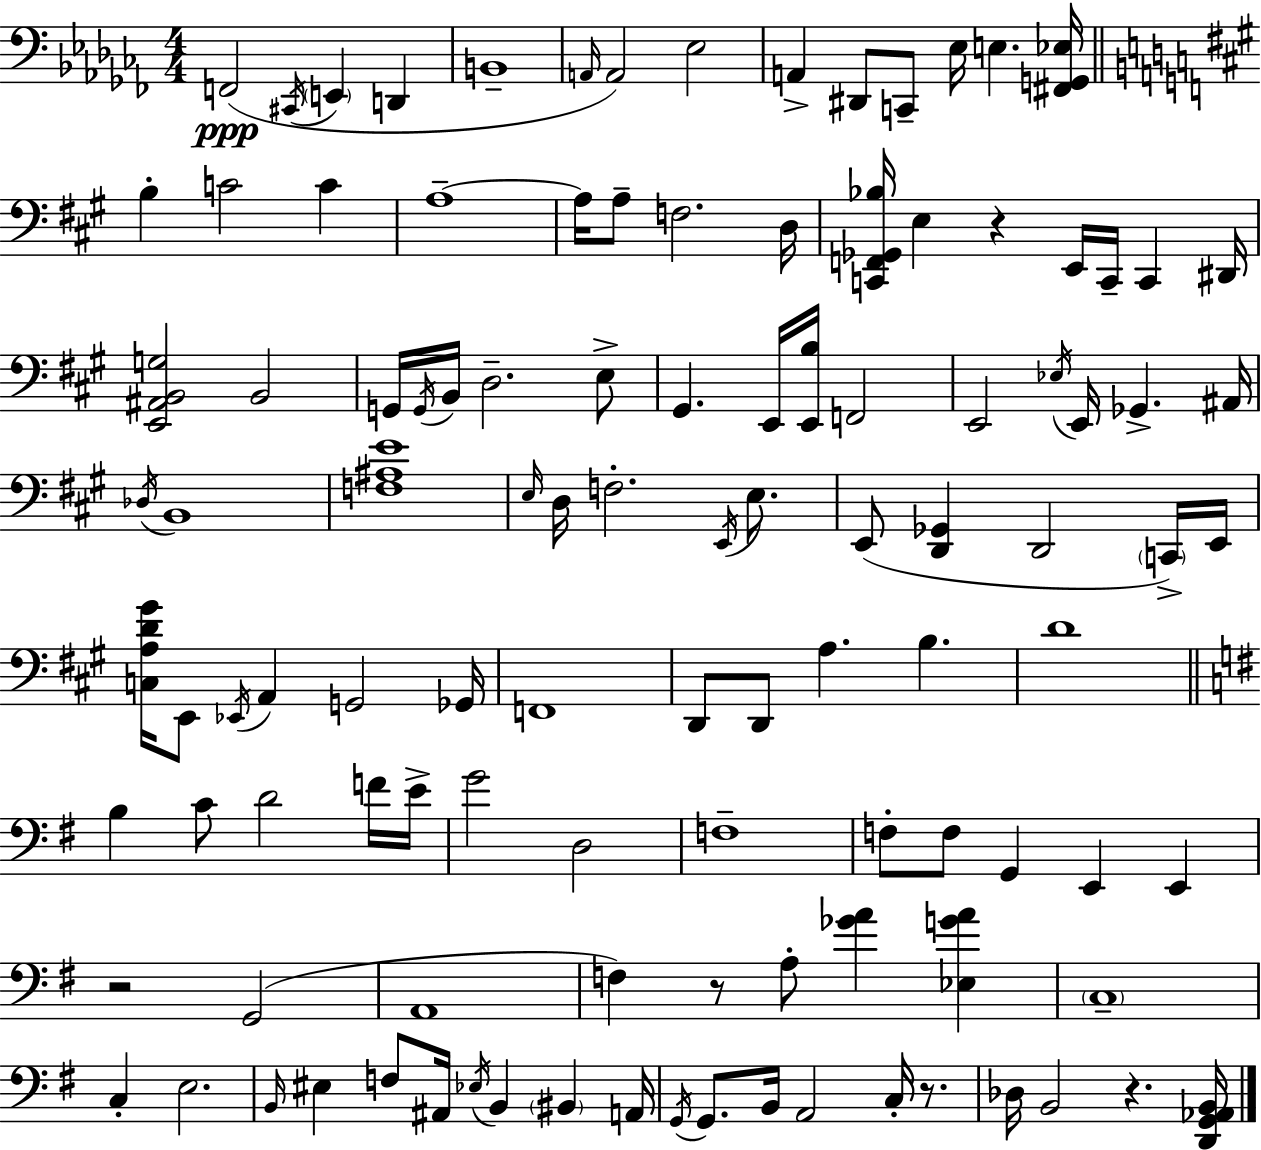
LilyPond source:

{
  \clef bass
  \numericTimeSignature
  \time 4/4
  \key aes \minor
  f,2(\ppp \acciaccatura { cis,16 } \parenthesize e,4 d,4 | b,1-- | \grace { a,16 }) a,2 ees2 | a,4-> dis,8 c,8-- ees16 e4. <fis, g, ees>16 | \break \bar "||" \break \key a \major b4-. c'2 c'4 | a1--~ | a16 a8-- f2. d16 | <c, f, ges, bes>16 e4 r4 e,16 c,16-- c,4 dis,16 | \break <e, ais, b, g>2 b,2 | g,16 \acciaccatura { g,16 } b,16 d2.-- e8-> | gis,4. e,16 <e, b>16 f,2 | e,2 \acciaccatura { ees16 } e,16 ges,4.-> ais,16 | \break \acciaccatura { des16 } b,1 | <f ais e'>1 | \grace { e16 } d16 f2.-. \acciaccatura { e,16 } e8. | e,8( <d, ges,>4 d,2 \parenthesize c,16->) e,16 | \break <c a d' gis'>16 e,8 \acciaccatura { ees,16 } a,4 g,2 ges,16 | f,1 | d,8 d,8 a4. b4. | d'1 | \break \bar "||" \break \key e \minor b4 c'8 d'2 f'16 e'16-> | g'2 d2 | f1-- | f8-. f8 g,4 e,4 e,4 | \break r2 g,2( | a,1 | f4) r8 a8-. <ges' a'>4 <ees g' a'>4 | \parenthesize c1-- | \break c4-. e2. | \grace { b,16 } eis4 f8 ais,16 \acciaccatura { ees16 } b,4 \parenthesize bis,4 a,16 | \acciaccatura { g,16 } g,8. b,16 a,2 c16-. r8. | des16 b,2 r4. <d, g, aes, b,>16 | \break \bar "|."
}